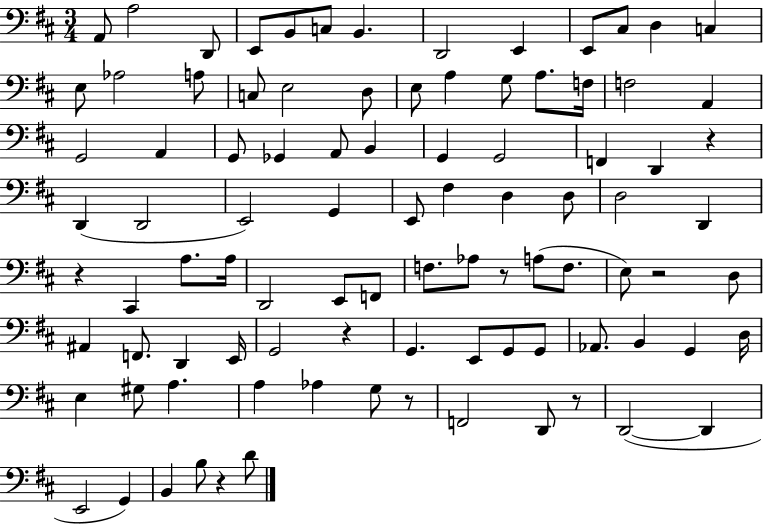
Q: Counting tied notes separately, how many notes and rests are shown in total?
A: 94